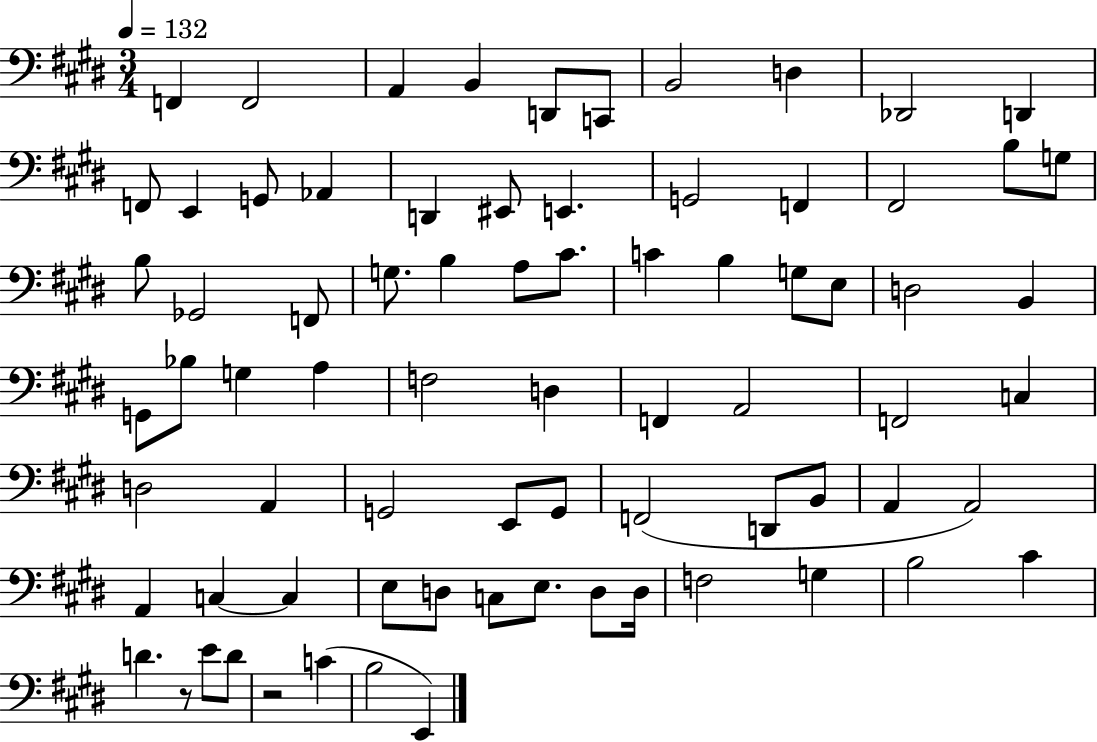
F2/q F2/h A2/q B2/q D2/e C2/e B2/h D3/q Db2/h D2/q F2/e E2/q G2/e Ab2/q D2/q E#2/e E2/q. G2/h F2/q F#2/h B3/e G3/e B3/e Gb2/h F2/e G3/e. B3/q A3/e C#4/e. C4/q B3/q G3/e E3/e D3/h B2/q G2/e Bb3/e G3/q A3/q F3/h D3/q F2/q A2/h F2/h C3/q D3/h A2/q G2/h E2/e G2/e F2/h D2/e B2/e A2/q A2/h A2/q C3/q C3/q E3/e D3/e C3/e E3/e. D3/e D3/s F3/h G3/q B3/h C#4/q D4/q. R/e E4/e D4/e R/h C4/q B3/h E2/q